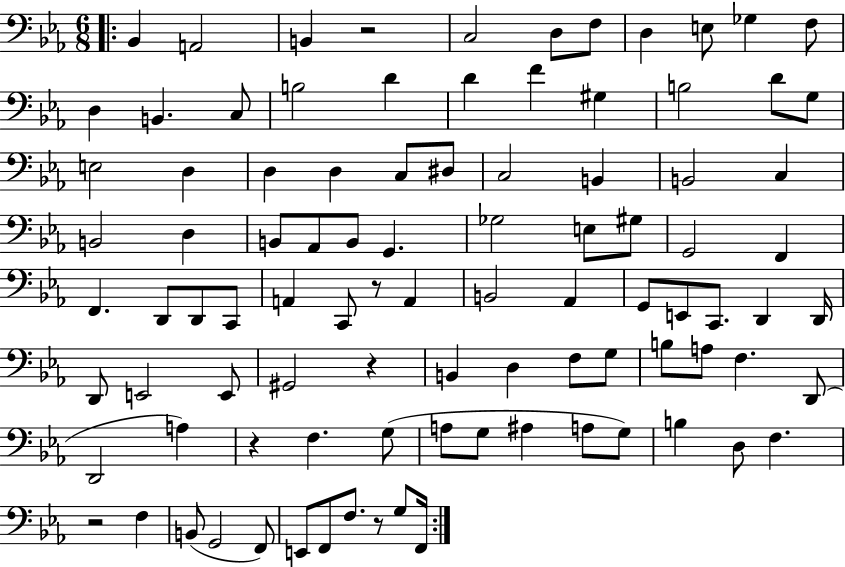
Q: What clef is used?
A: bass